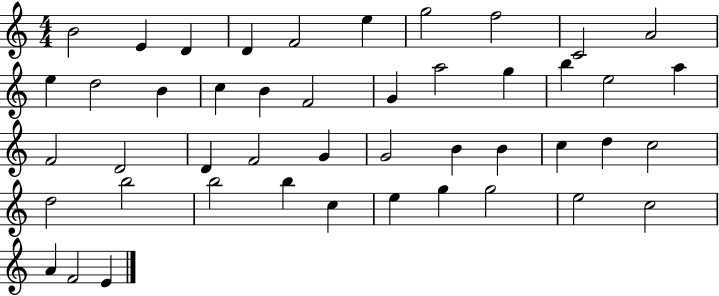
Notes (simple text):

B4/h E4/q D4/q D4/q F4/h E5/q G5/h F5/h C4/h A4/h E5/q D5/h B4/q C5/q B4/q F4/h G4/q A5/h G5/q B5/q E5/h A5/q F4/h D4/h D4/q F4/h G4/q G4/h B4/q B4/q C5/q D5/q C5/h D5/h B5/h B5/h B5/q C5/q E5/q G5/q G5/h E5/h C5/h A4/q F4/h E4/q